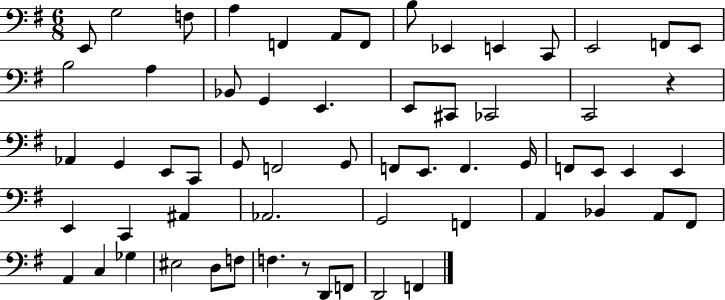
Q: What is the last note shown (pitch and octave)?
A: F2